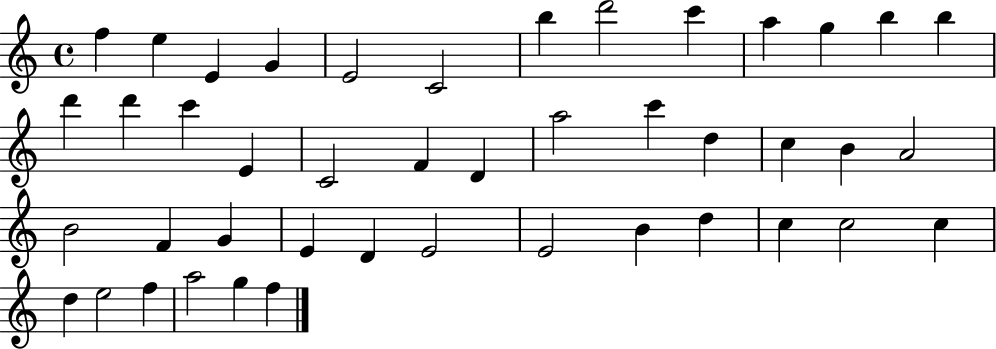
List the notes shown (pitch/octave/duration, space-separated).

F5/q E5/q E4/q G4/q E4/h C4/h B5/q D6/h C6/q A5/q G5/q B5/q B5/q D6/q D6/q C6/q E4/q C4/h F4/q D4/q A5/h C6/q D5/q C5/q B4/q A4/h B4/h F4/q G4/q E4/q D4/q E4/h E4/h B4/q D5/q C5/q C5/h C5/q D5/q E5/h F5/q A5/h G5/q F5/q